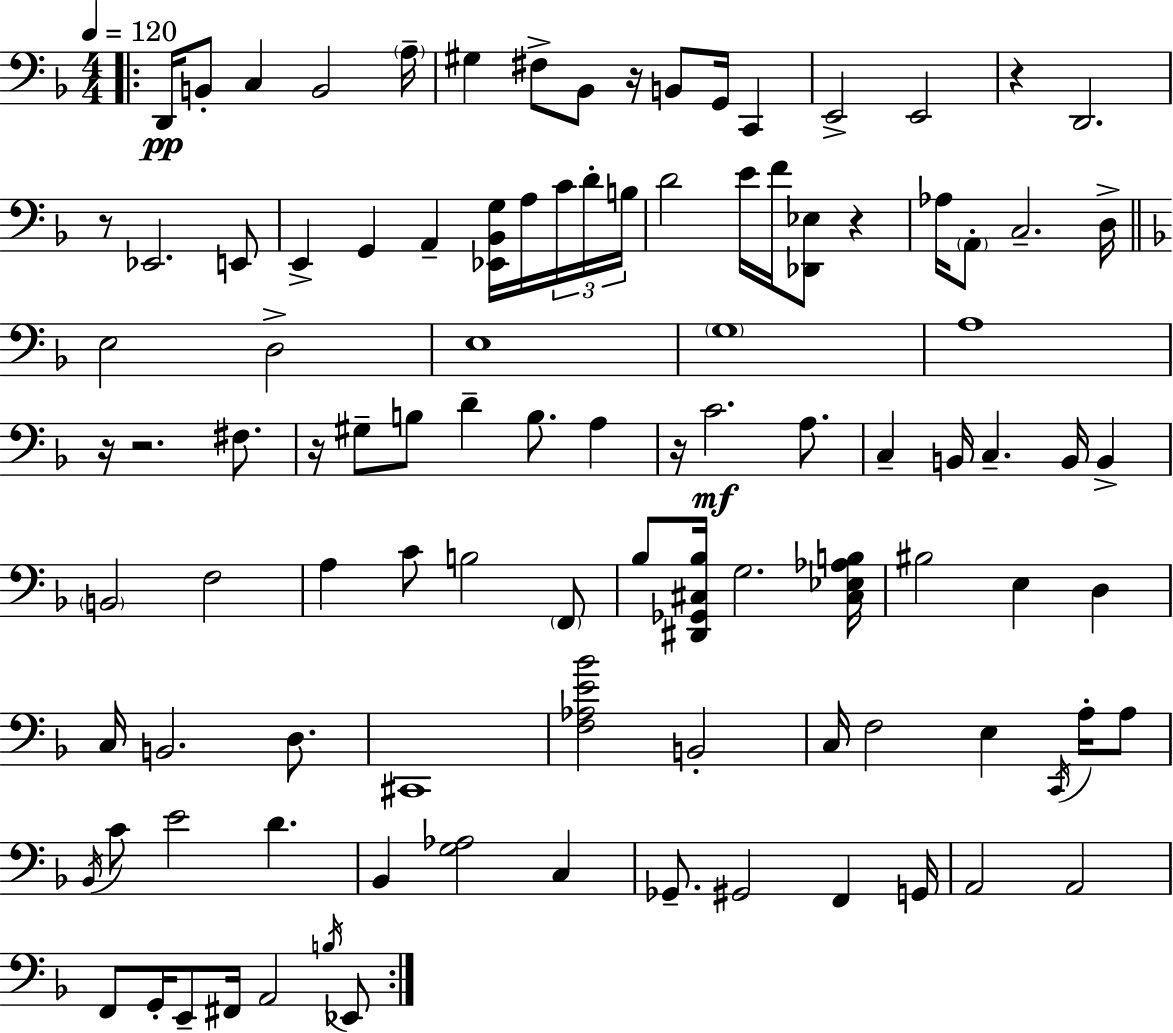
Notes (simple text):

D2/s B2/e C3/q B2/h A3/s G#3/q F#3/e Bb2/e R/s B2/e G2/s C2/q E2/h E2/h R/q D2/h. R/e Eb2/h. E2/e E2/q G2/q A2/q [Eb2,Bb2,G3]/s A3/s 3(C4/s D4/s B3/s) D4/h E4/s F4/s [Db2,Eb3]/e R/q Ab3/s A2/e C3/h. D3/s E3/h D3/h E3/w G3/w A3/w R/s R/h. F#3/e. R/s G#3/e B3/e D4/q B3/e. A3/q R/s C4/h. A3/e. C3/q B2/s C3/q. B2/s B2/q B2/h F3/h A3/q C4/e B3/h F2/e Bb3/e [D#2,Gb2,C#3,Bb3]/s G3/h. [C#3,Eb3,Ab3,B3]/s B#3/h E3/q D3/q C3/s B2/h. D3/e. C#2/w [F3,Ab3,E4,Bb4]/h B2/h C3/s F3/h E3/q {C2/s} A3/s A3/e {Bb2/s} C4/e E4/h D4/q. Bb2/q [G3,Ab3]/h C3/q Gb2/e. G#2/h F2/q G2/s A2/h A2/h F2/e G2/s E2/e F#2/s A2/h {B3/s} Eb2/e